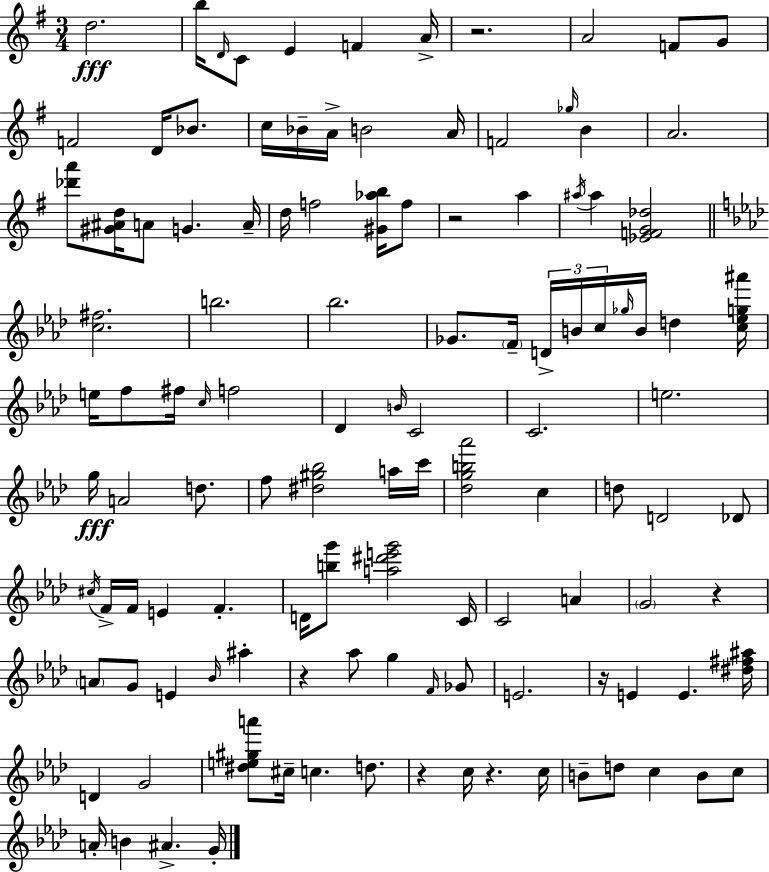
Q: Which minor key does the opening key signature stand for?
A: E minor